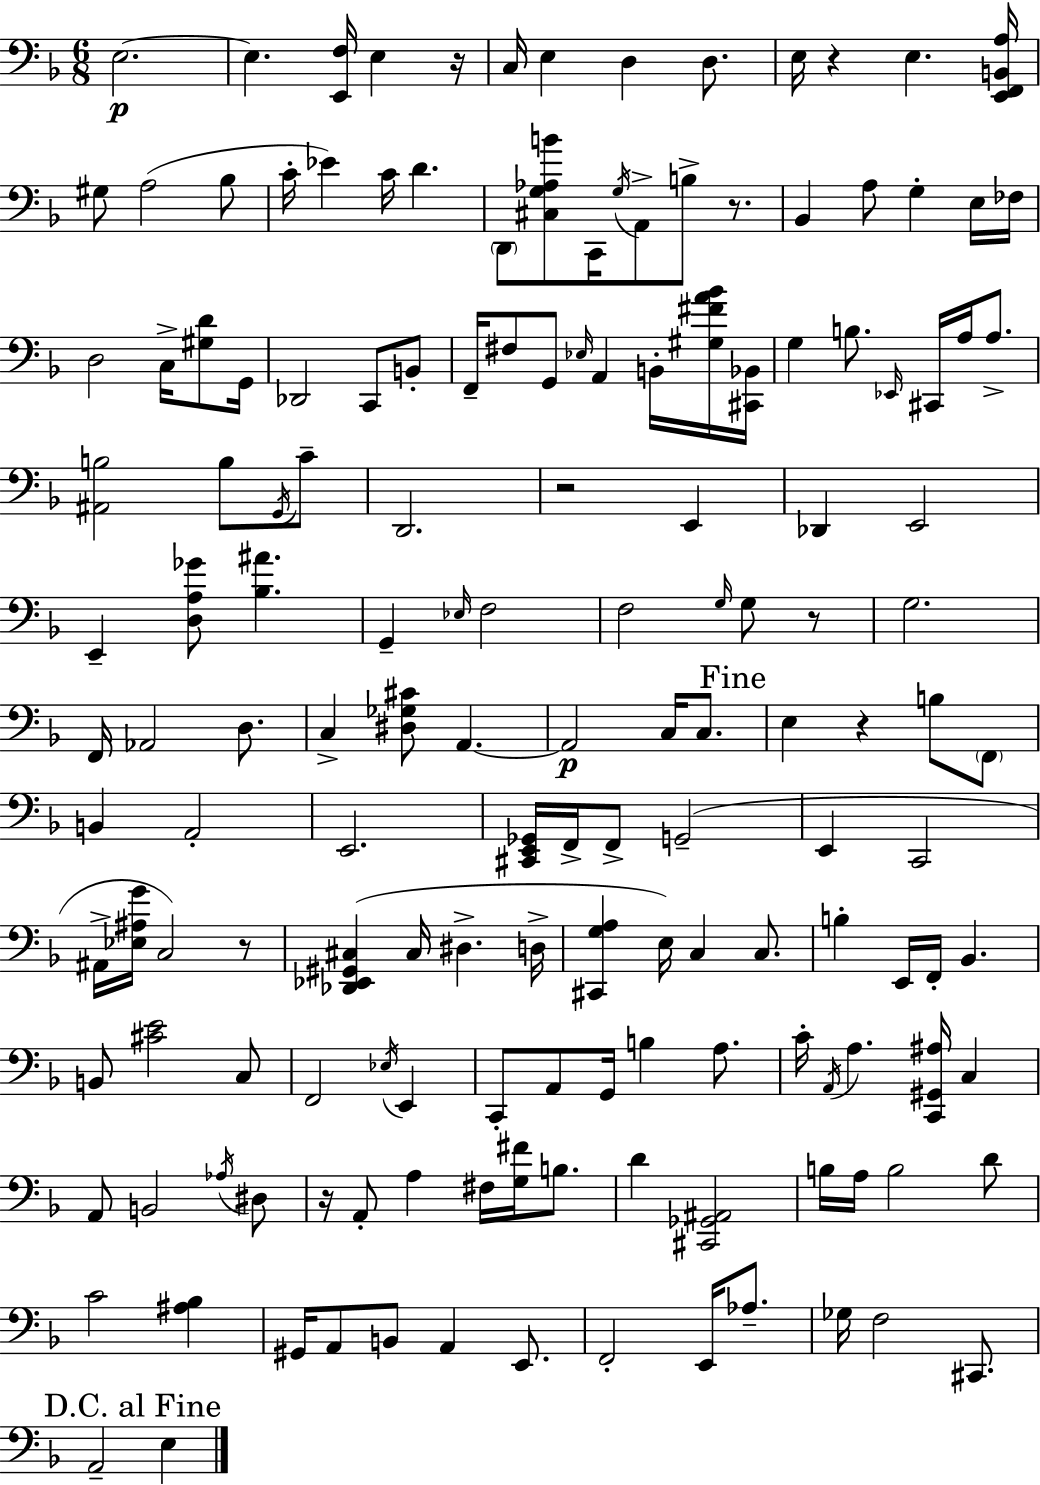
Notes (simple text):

E3/h. E3/q. [E2,F3]/s E3/q R/s C3/s E3/q D3/q D3/e. E3/s R/q E3/q. [E2,F2,B2,A3]/s G#3/e A3/h Bb3/e C4/s Eb4/q C4/s D4/q. D2/e [C#3,G3,Ab3,B4]/e C2/s {G3/s} A2/e B3/e R/e. Bb2/q A3/e G3/q E3/s Fb3/s D3/h C3/s [G#3,D4]/e G2/s Db2/h C2/e B2/e F2/s F#3/e G2/e {Eb3/s} A2/q B2/s [G#3,F#4,A4,Bb4]/s [C#2,Bb2]/s G3/q B3/e. {Eb2/s} C#2/s A3/s A3/e. [A#2,B3]/h B3/e {G2/s} C4/e D2/h. R/h E2/q Db2/q E2/h E2/q [D3,A3,Gb4]/e [Bb3,A#4]/q. G2/q {Eb3/s} F3/h F3/h {G3/s} G3/e R/e G3/h. F2/s Ab2/h D3/e. C3/q [D#3,Gb3,C#4]/e A2/q. A2/h C3/s C3/e. E3/q R/q B3/e F2/e B2/q A2/h E2/h. [C#2,E2,Gb2]/s F2/s F2/e G2/h E2/q C2/h A#2/s [Eb3,A#3,G4]/s C3/h R/e [Db2,Eb2,G#2,C#3]/q C#3/s D#3/q. D3/s [C#2,G3,A3]/q E3/s C3/q C3/e. B3/q E2/s F2/s Bb2/q. B2/e [C#4,E4]/h C3/e F2/h {Eb3/s} E2/q C2/e A2/e G2/s B3/q A3/e. C4/s {A2/s} A3/q. [C2,G#2,A#3]/s C3/q A2/e B2/h {Ab3/s} D#3/e R/s A2/e A3/q F#3/s [G3,F#4]/s B3/e. D4/q [C#2,Gb2,A#2]/h B3/s A3/s B3/h D4/e C4/h [A#3,Bb3]/q G#2/s A2/e B2/e A2/q E2/e. F2/h E2/s Ab3/e. Gb3/s F3/h C#2/e. A2/h E3/q